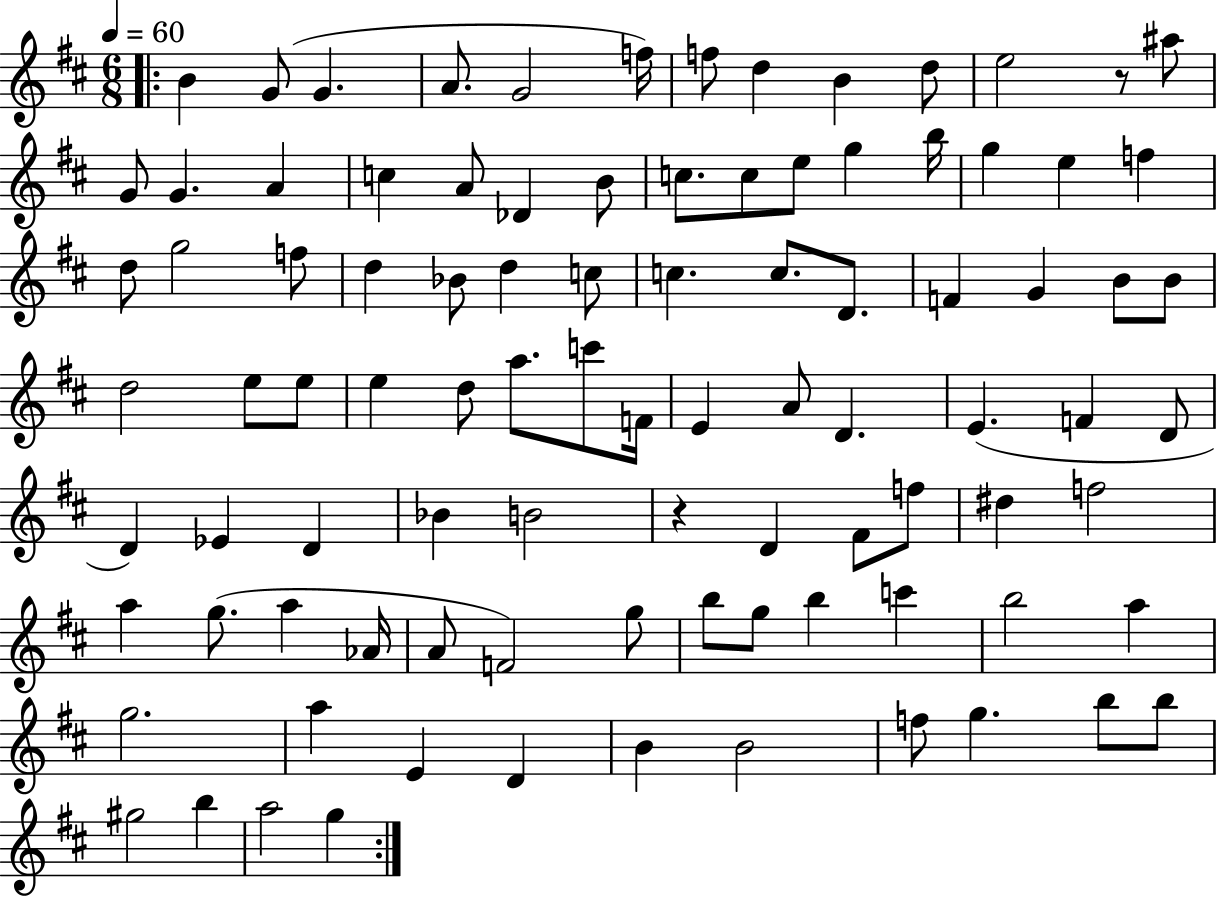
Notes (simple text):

B4/q G4/e G4/q. A4/e. G4/h F5/s F5/e D5/q B4/q D5/e E5/h R/e A#5/e G4/e G4/q. A4/q C5/q A4/e Db4/q B4/e C5/e. C5/e E5/e G5/q B5/s G5/q E5/q F5/q D5/e G5/h F5/e D5/q Bb4/e D5/q C5/e C5/q. C5/e. D4/e. F4/q G4/q B4/e B4/e D5/h E5/e E5/e E5/q D5/e A5/e. C6/e F4/s E4/q A4/e D4/q. E4/q. F4/q D4/e D4/q Eb4/q D4/q Bb4/q B4/h R/q D4/q F#4/e F5/e D#5/q F5/h A5/q G5/e. A5/q Ab4/s A4/e F4/h G5/e B5/e G5/e B5/q C6/q B5/h A5/q G5/h. A5/q E4/q D4/q B4/q B4/h F5/e G5/q. B5/e B5/e G#5/h B5/q A5/h G5/q